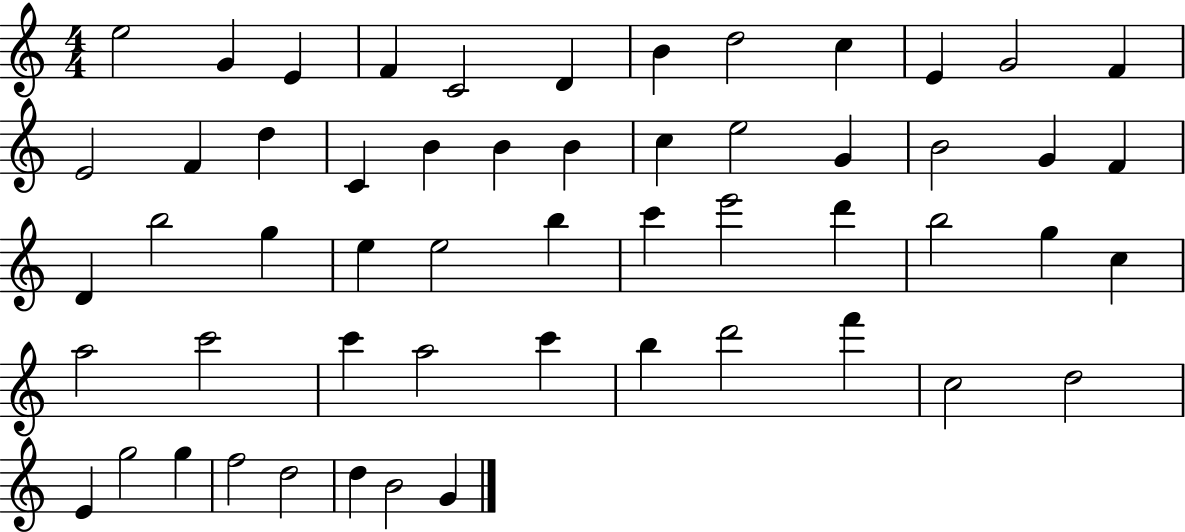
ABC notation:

X:1
T:
M:4/4
L:1/8
K:C
e4 G2 E2 | F2 C4 D2 | B2 d4 c2 | E2 G4 F2 |
E4 F2 d2 | C2 B2 B2 B2 | c2 e4 G2 | B4 G2 F2 |
D2 b4 g2 | e2 e4 b2 | c'2 e'4 d'2 | b4 g2 c2 |
a4 c'4 | c'2 a4 c'2 | b2 d'4 f'2 | c4 d4 |
E2 g4 g2 | f4 d4 | d2 B4 G2 |]